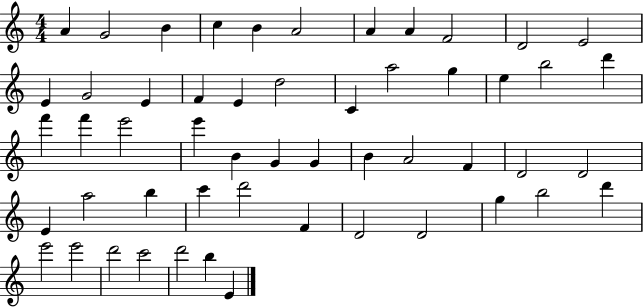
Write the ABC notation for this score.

X:1
T:
M:4/4
L:1/8
K:C
A2 G4 B2 | c2 B2 A4 | A2 A2 F4 | D4 E4 |
E2 G4 E2 | F2 E2 d4 | C2 a4 g2 | e2 b4 d'2 |
f'2 f'2 e'4 | e'2 B2 G2 G2 | B2 A4 F2 | D4 D4 |
E2 a4 b2 | c'2 d'4 F2 | D4 D4 | g2 b4 d'2 |
e'4 e'4 | d'4 c'4 | d'4 b2 E2 |]